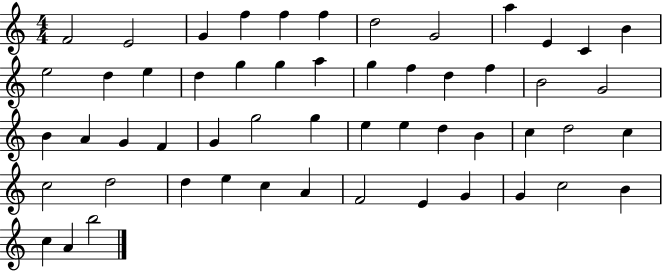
X:1
T:
M:4/4
L:1/8
K:C
F4 E4 | G2 f2 f2 f2 | d4 G4 | a2 E2 C2 B2 |
e4 d2 e2 | d2 g2 g2 a2 | g2 f2 d2 f2 | B4 G4 |
B2 A2 G2 F2 | G2 g4 g2 | e2 e2 d2 B2 | c2 d4 c2 |
c4 d4 | d2 e2 c2 A2 | F4 E2 G2 | G2 c4 B2 |
c2 A2 b4 |]